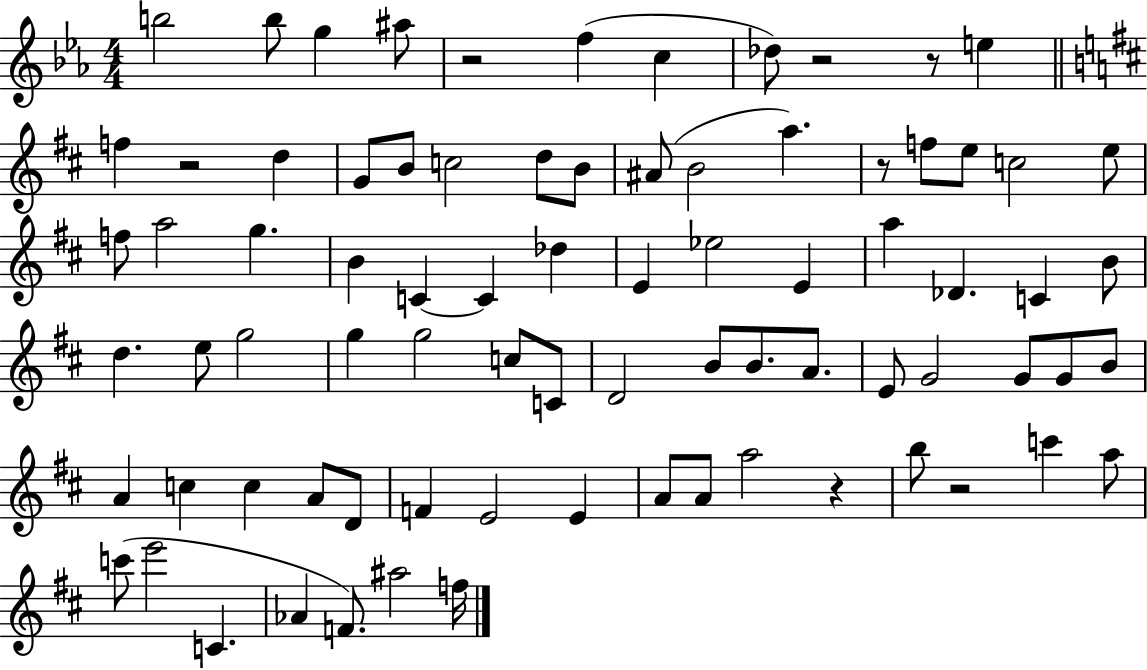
B5/h B5/e G5/q A#5/e R/h F5/q C5/q Db5/e R/h R/e E5/q F5/q R/h D5/q G4/e B4/e C5/h D5/e B4/e A#4/e B4/h A5/q. R/e F5/e E5/e C5/h E5/e F5/e A5/h G5/q. B4/q C4/q C4/q Db5/q E4/q Eb5/h E4/q A5/q Db4/q. C4/q B4/e D5/q. E5/e G5/h G5/q G5/h C5/e C4/e D4/h B4/e B4/e. A4/e. E4/e G4/h G4/e G4/e B4/e A4/q C5/q C5/q A4/e D4/e F4/q E4/h E4/q A4/e A4/e A5/h R/q B5/e R/h C6/q A5/e C6/e E6/h C4/q. Ab4/q F4/e. A#5/h F5/s